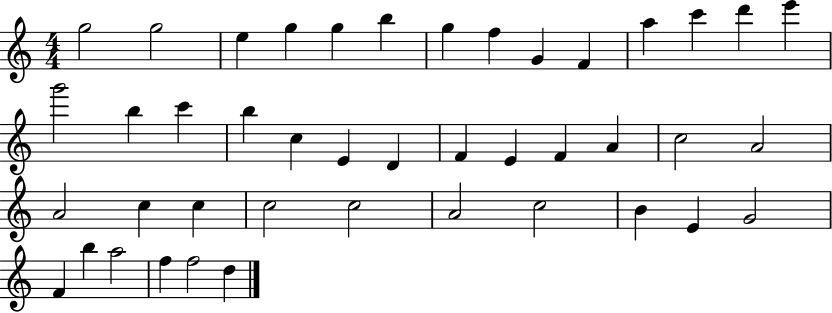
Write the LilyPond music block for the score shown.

{
  \clef treble
  \numericTimeSignature
  \time 4/4
  \key c \major
  g''2 g''2 | e''4 g''4 g''4 b''4 | g''4 f''4 g'4 f'4 | a''4 c'''4 d'''4 e'''4 | \break g'''2 b''4 c'''4 | b''4 c''4 e'4 d'4 | f'4 e'4 f'4 a'4 | c''2 a'2 | \break a'2 c''4 c''4 | c''2 c''2 | a'2 c''2 | b'4 e'4 g'2 | \break f'4 b''4 a''2 | f''4 f''2 d''4 | \bar "|."
}